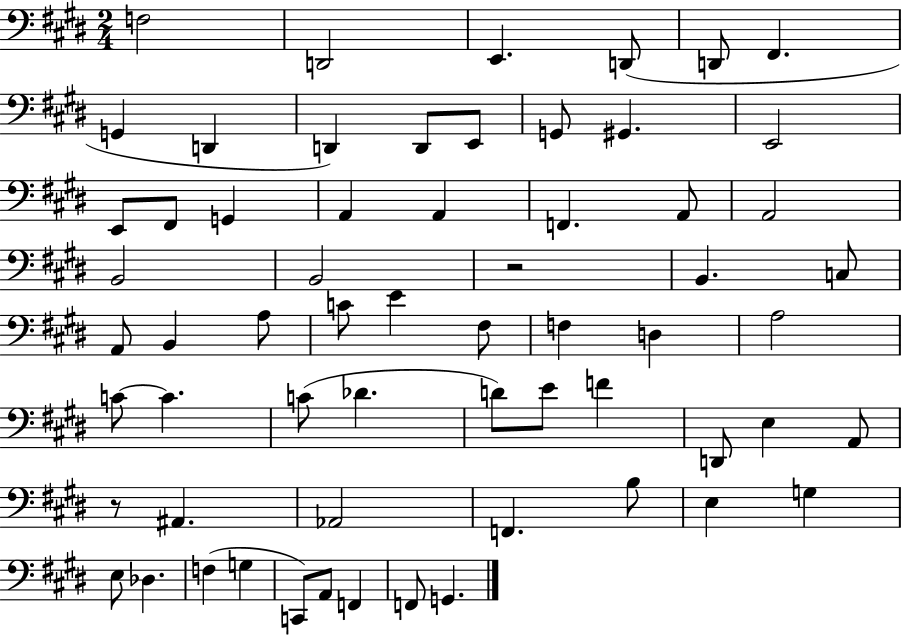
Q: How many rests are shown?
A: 2